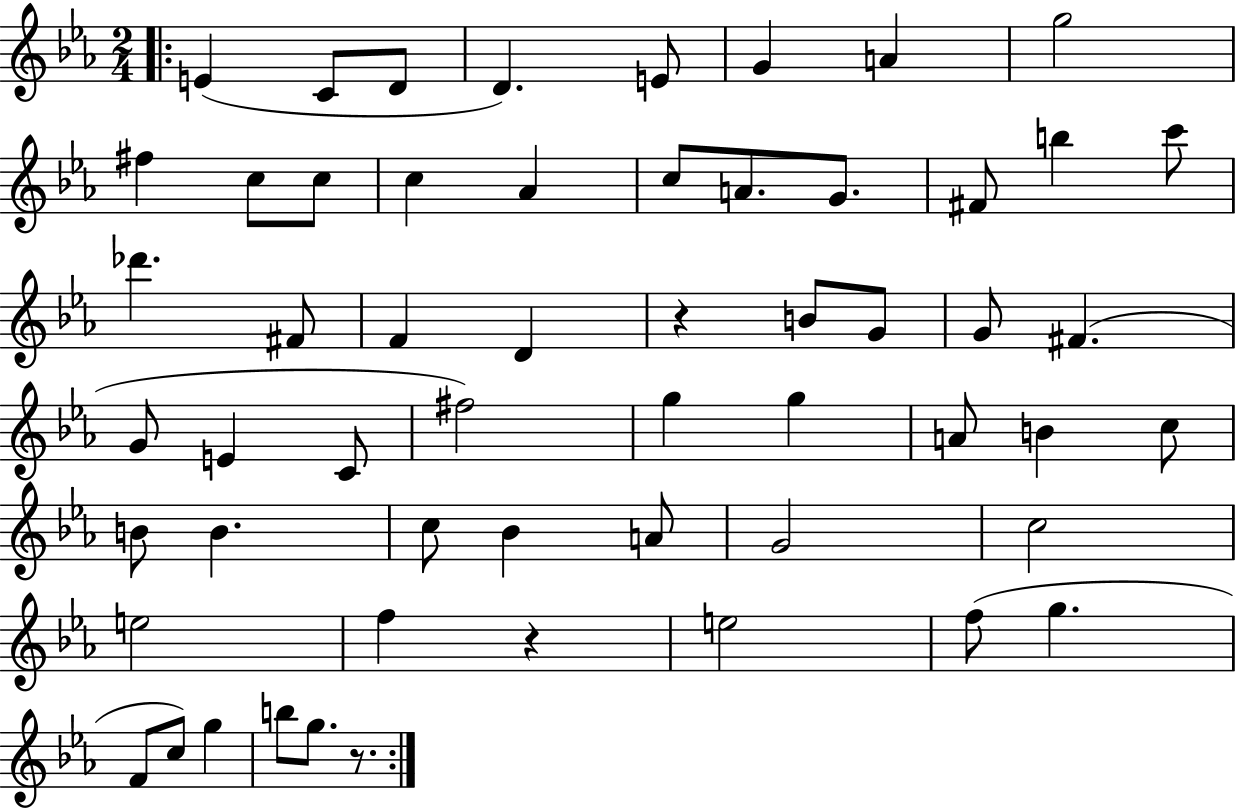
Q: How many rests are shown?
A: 3